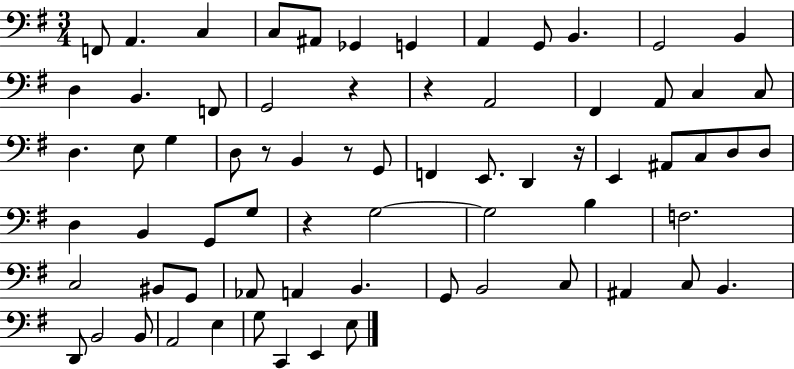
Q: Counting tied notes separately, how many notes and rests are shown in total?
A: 70